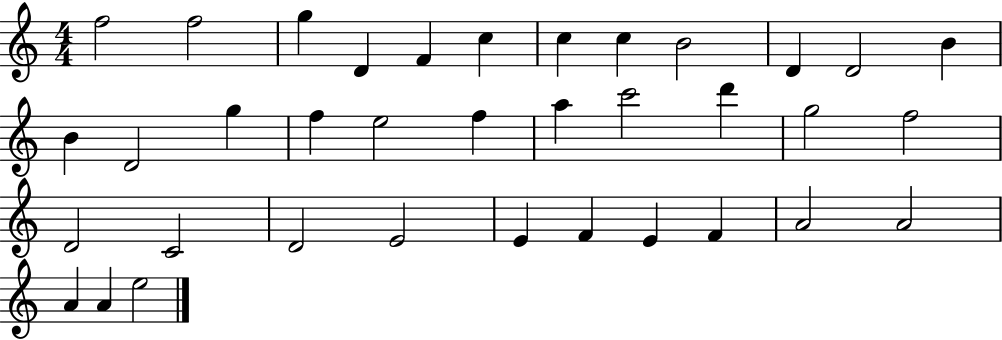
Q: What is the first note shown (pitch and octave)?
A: F5